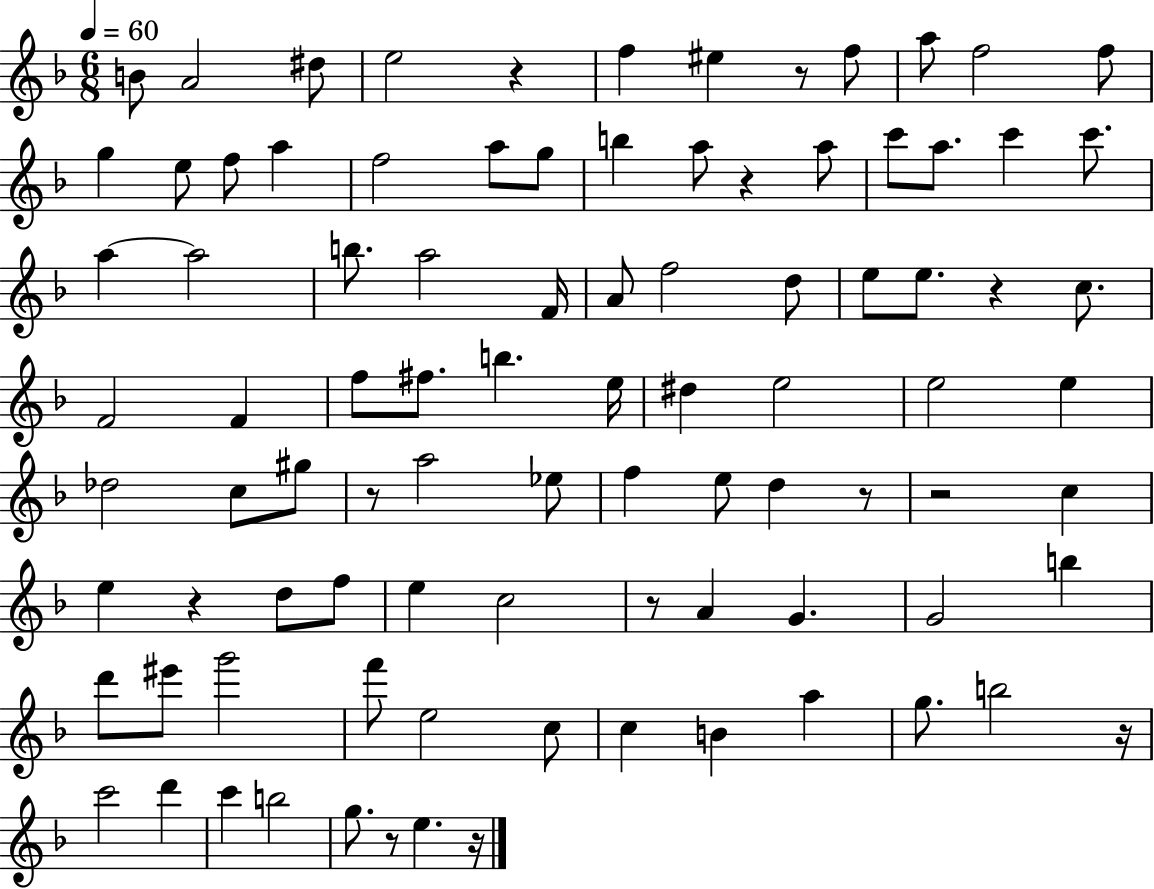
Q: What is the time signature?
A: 6/8